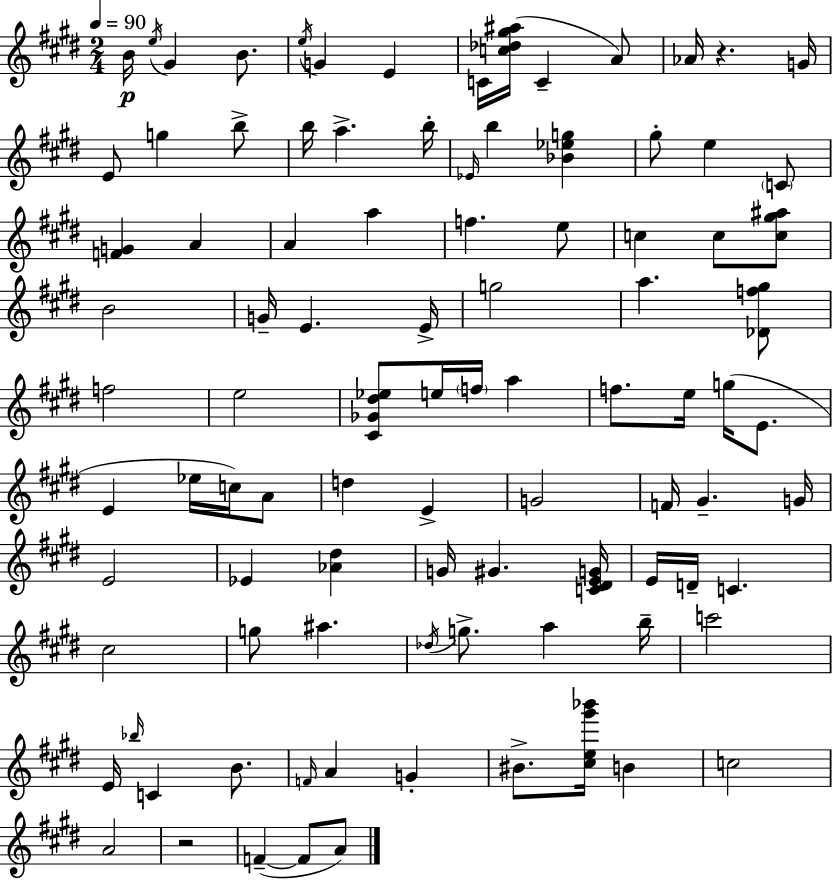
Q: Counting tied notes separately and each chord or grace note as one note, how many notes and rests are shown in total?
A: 95